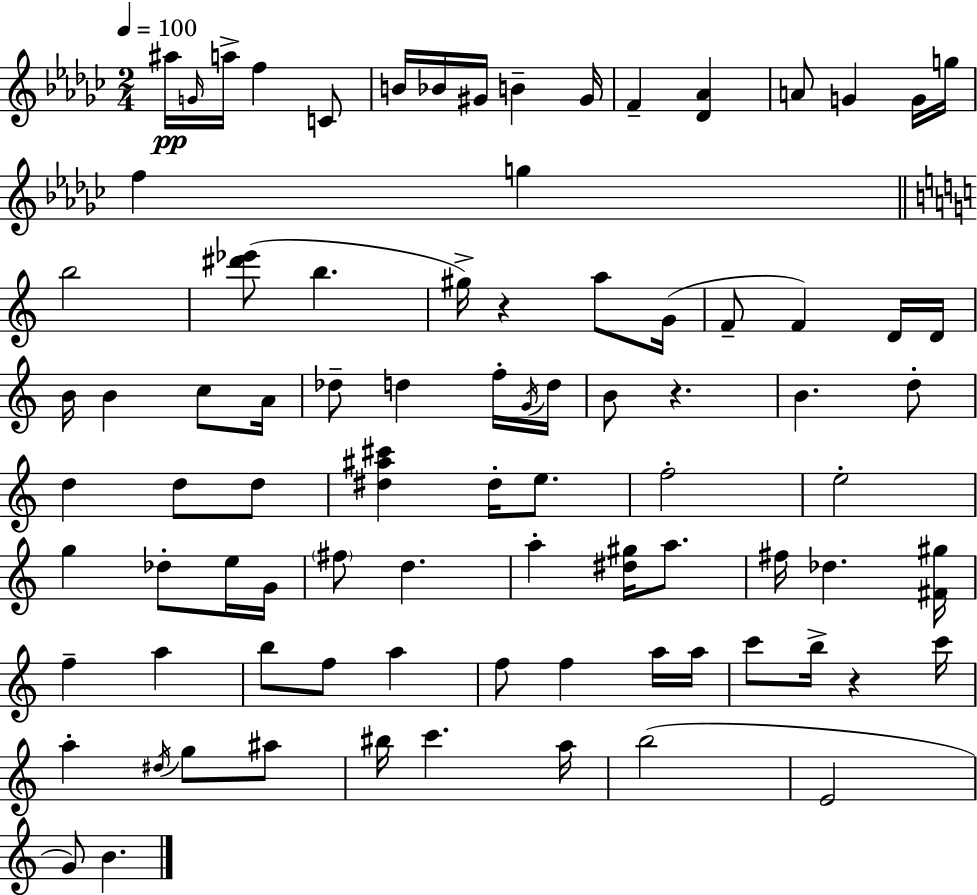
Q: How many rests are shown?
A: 3